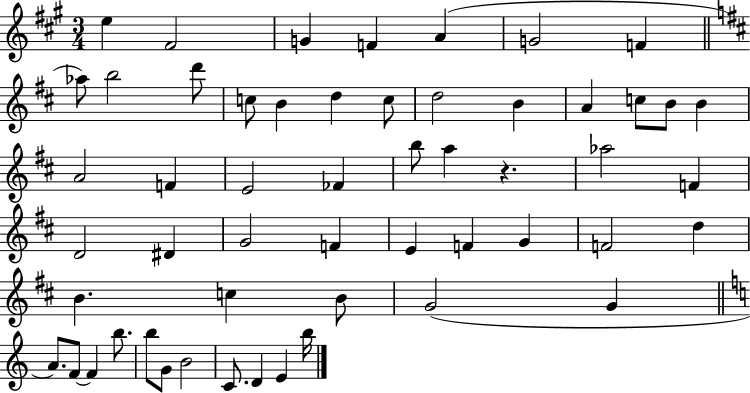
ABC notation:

X:1
T:
M:3/4
L:1/8
K:A
e2 F4 | =G2 =F2 (A2 | =G4 =F2 ||
K:D
_a) b4 d' | =c B2 d2 =c | d4 B2 | A2 =c B B2 |
A4 =F2 | E4 _F2 | b a2 z3 | _a4 =F2 |
D4 ^D2 | G4 =F2 | E2 =F2 G2 | =F4 d2 |
B3 =c2 B | (G4 G2 ||
K:C
A3/2) F- F2 b3/2 | b G B4 | C3/2 D2 E2 b/2 |]